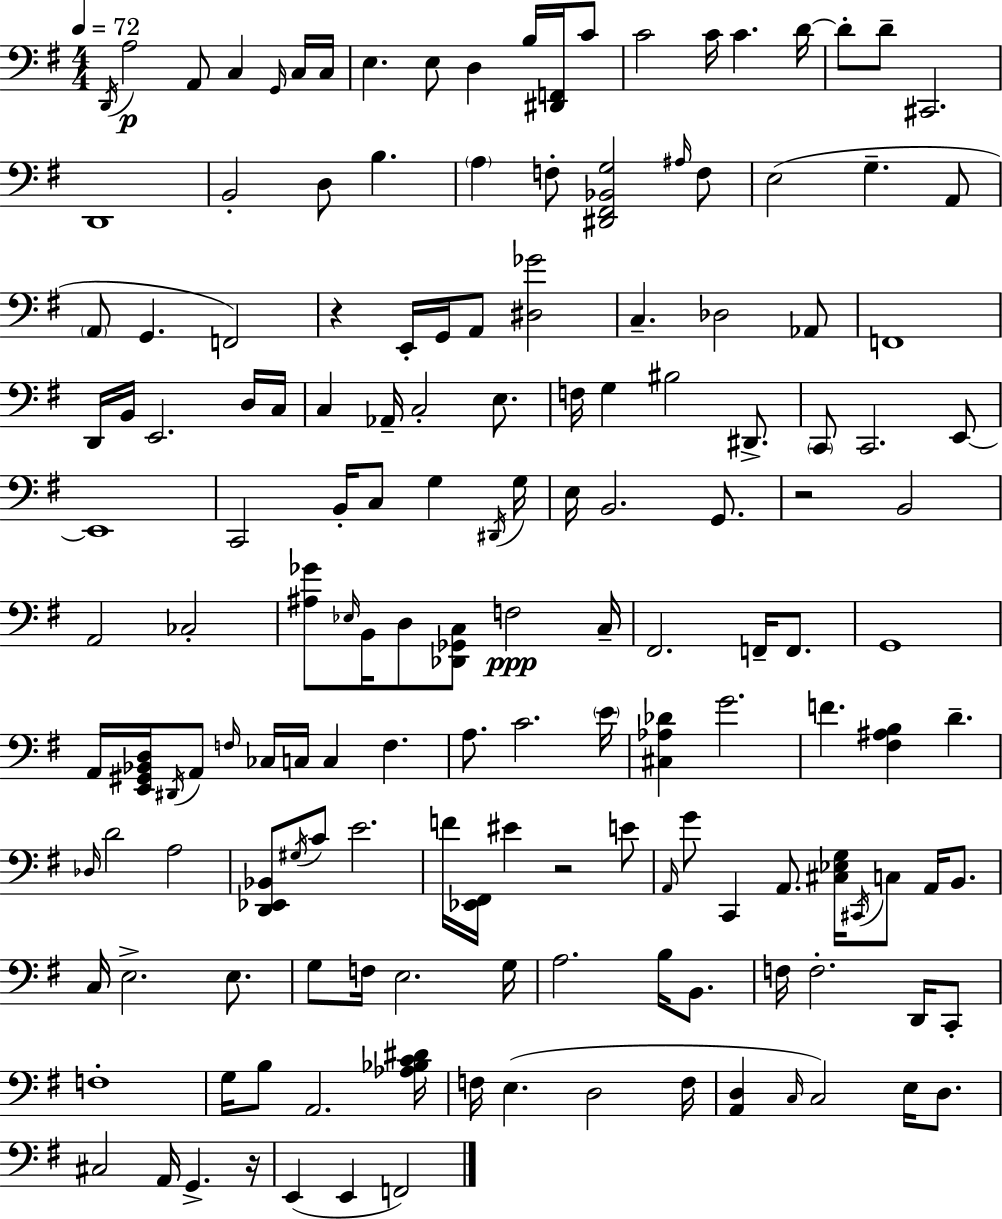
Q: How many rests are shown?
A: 4